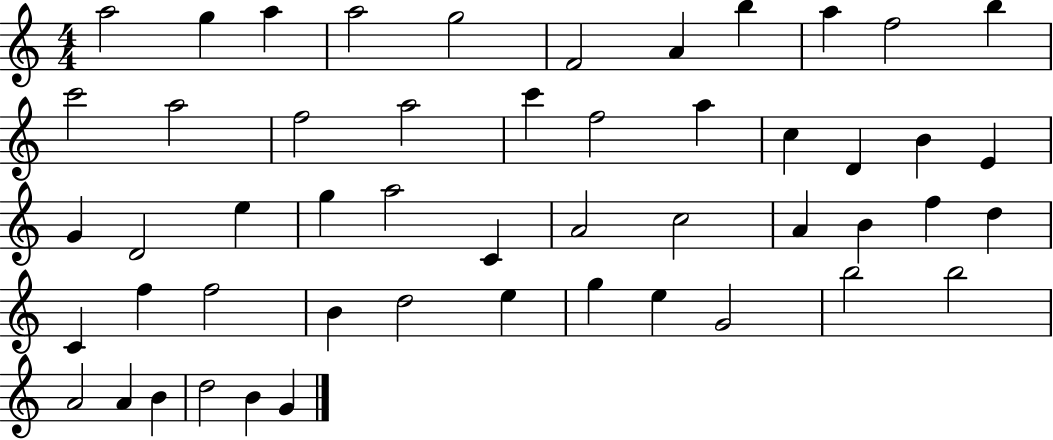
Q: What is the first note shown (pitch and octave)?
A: A5